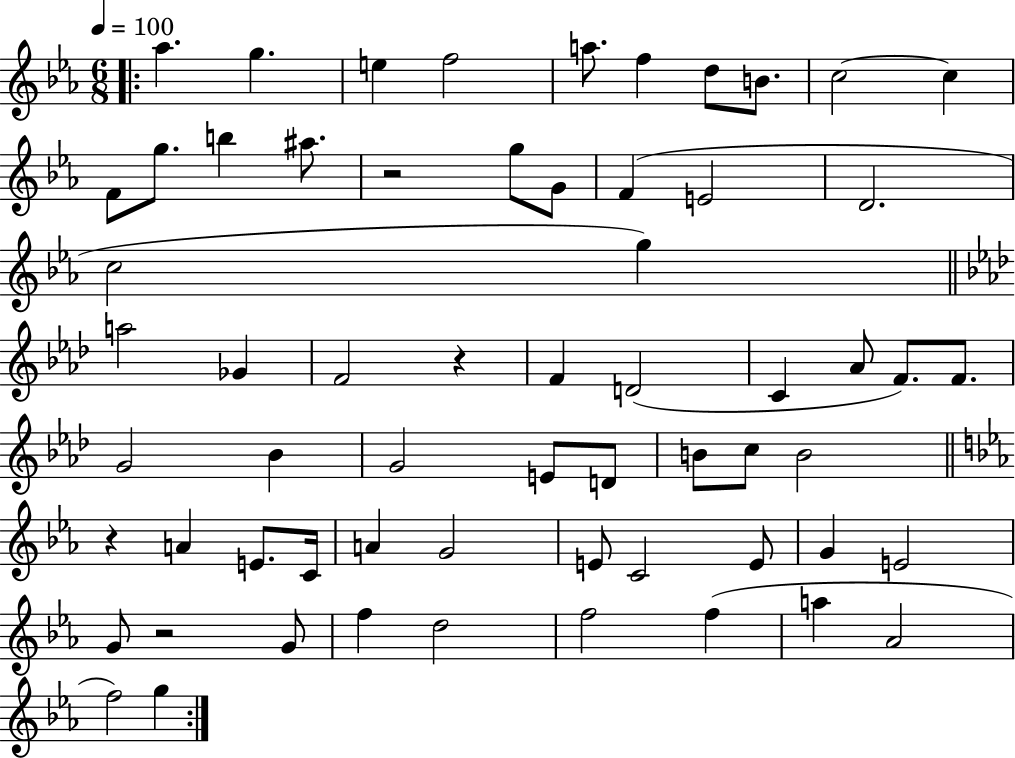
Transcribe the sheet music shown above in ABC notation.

X:1
T:
M:6/8
L:1/8
Q:1/4=100
K:Eb
|: a3 g3 | =e2 f4 | =a3/2 f2 d =B3/2 | c4- c2 |
F g3/2 =b2 ^a3/2 | z4 g G | (F2 =E4 | D6 |
c4 g2) ||
K:Ab
=a4 _G2 | F4 z2 | F2 (=D4 | C2 A F3/2) F3/2 |
G4 B2 | G4 =E =D | =B c =B4 ||
K:Eb
z2 =A2 =E3/2 C/2 | =A2 G4 | =E C4 =E | G2 =E4 |
G z4 G | f2 d4 | f4 (f2 | =a2 _A4 |
f4) g2 :|